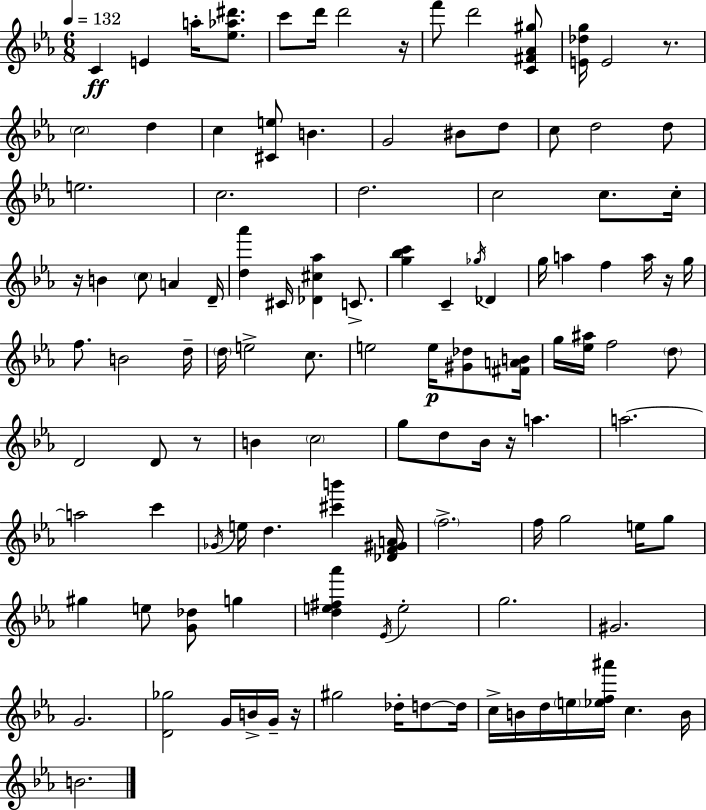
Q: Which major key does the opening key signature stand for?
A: Eb major